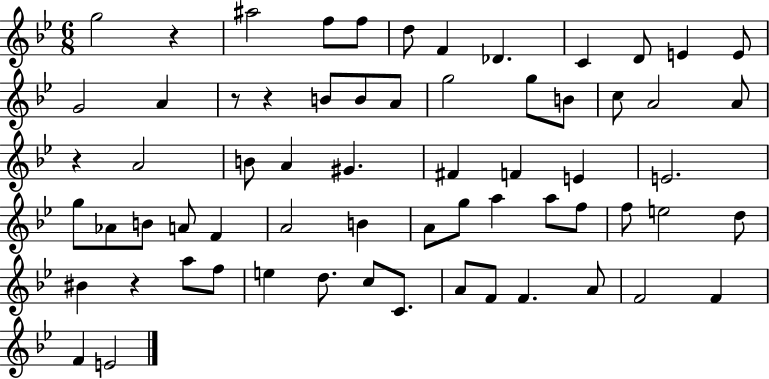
X:1
T:
M:6/8
L:1/8
K:Bb
g4 z2 | ^a4 f f | d F2 _D3 | C2 D =E2 =E |
G4 A2 | z z2 =B =B A | g4 g =B | c A4 A |
z2 A4 | =B A2 ^G3 | ^F2 =F2 =E2 | =E6 |
g _A =B =A F2 | A4 =B2 | A g a2 a f | f =e4 d |
^B2 z2 a f | =e2 d3/2 c C3/2 | A F F3 A | F4 F2 |
F2 =E4 |]